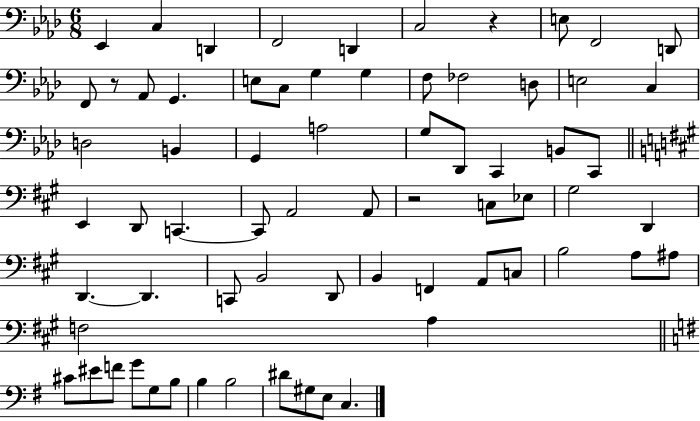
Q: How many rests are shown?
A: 3